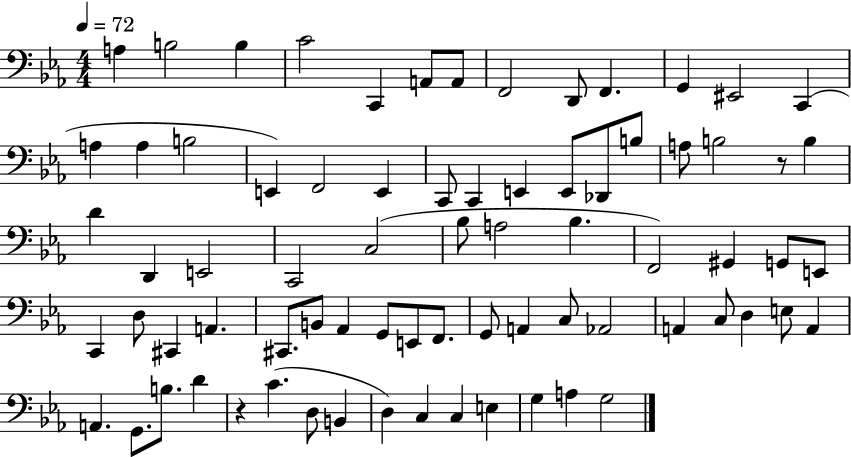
X:1
T:
M:4/4
L:1/8
Q:1/4=72
K:Eb clef=bass
=A,2 =B,4 =B,2 | C4 C,,2 =A,, =A,, | F,,4 D,, F,,3 | G,,2 ^E,,4 (C,,2 |
=A,2 =A,2 =B,4 | =E,,2) F,,4 =E,,2 | C,, C,,2 =E,,2 =E,, _D,, =B, | =A, =B,4 z =B,2 |
D2 D,,2 =E,,4 | C,,4 (C,4 | B, =A,4 B,3 | F,,4) ^G,,2 =G,, =E,, |
C,,2 D, ^C,,2 =A,,3 | ^C,,3/2 =B,, A,,2 G,, =E,, F,,3/2 | G,, =A,,2 C, _A,,4 | =A,,2 C, D,2 =E, =A,,2 |
=A,,3 G,,3/2 =B,3/2 D2 | z2 (C3 D, =B,,2 | D,2) C,2 C,2 =E,2 | G,2 =A,2 G,4 |]